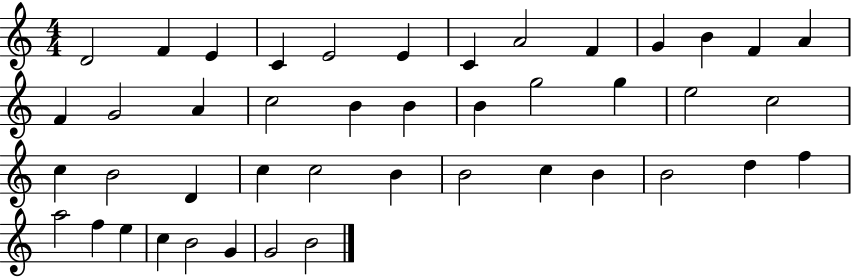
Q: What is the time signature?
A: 4/4